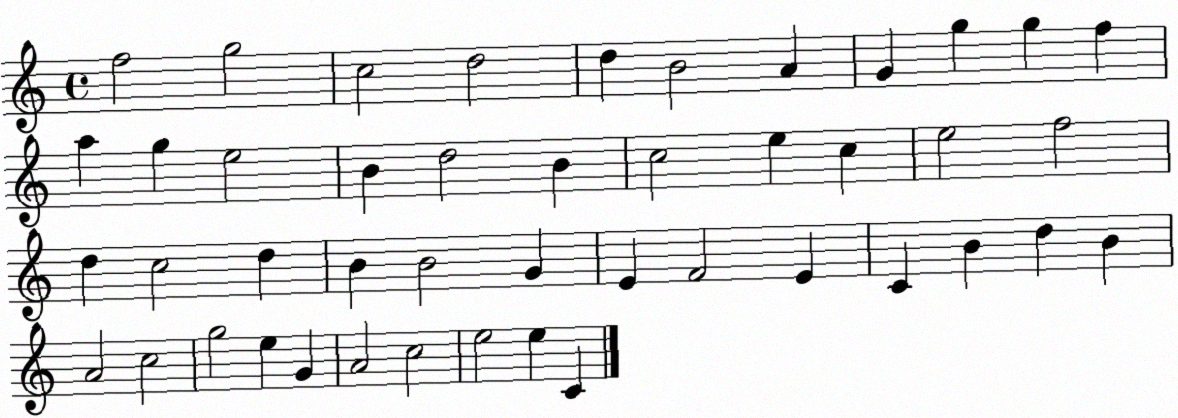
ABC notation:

X:1
T:
M:C
L:1/8
K:C
f4 g4 | c4 d4 | d2 B4 A2 | G2 g2 g2 f2 |
a2 g2 e4 | B2 d4 B2 | c4 e2 c2 | e4 f4 |
d2 c4 d2 | B2 B4 G2 | E2 F4 E2 | C2 B2 d2 B2 |
A4 c4 | g4 e2 G2 | A4 c4 | e4 e2 C2 |]